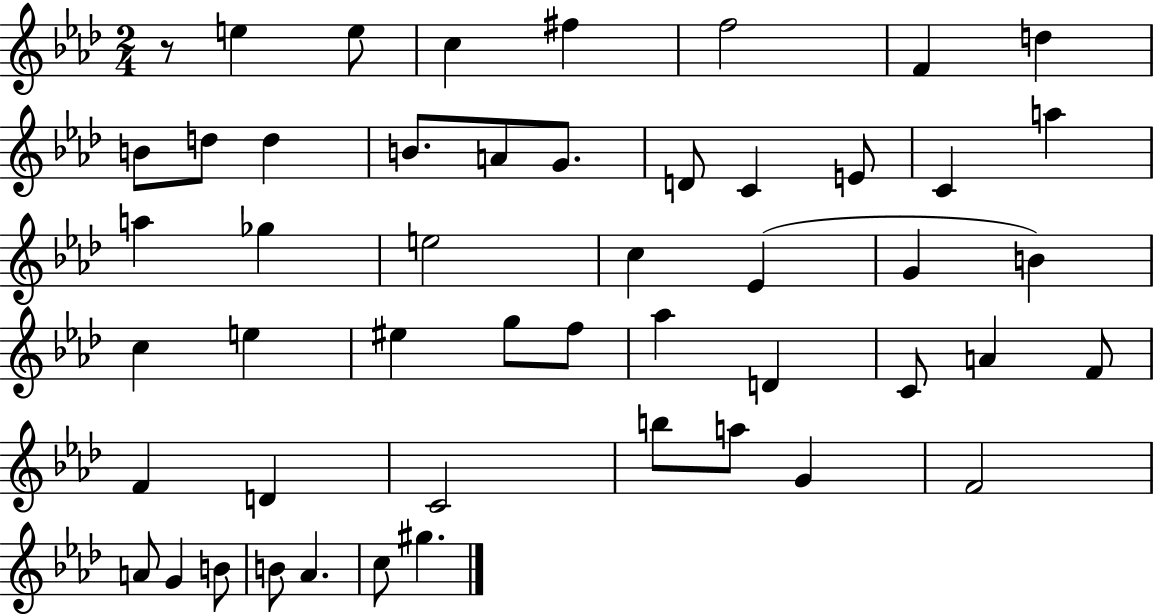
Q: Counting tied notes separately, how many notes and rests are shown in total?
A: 50